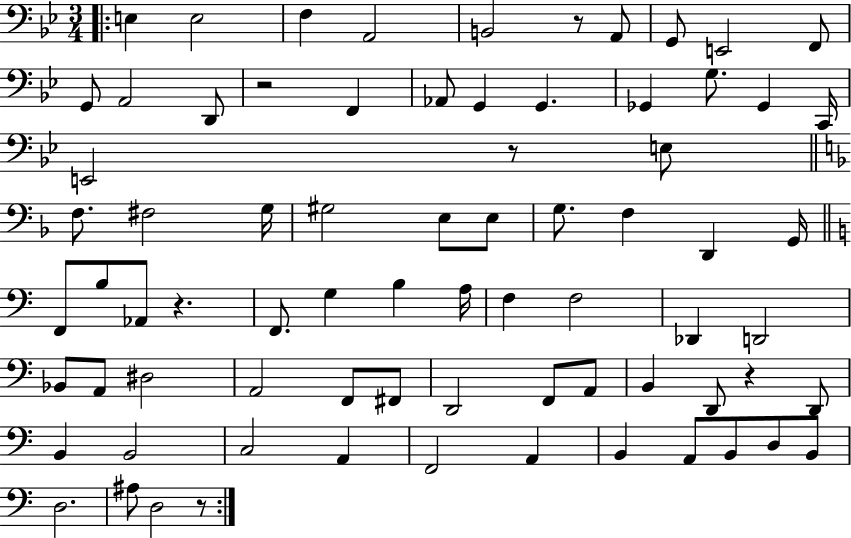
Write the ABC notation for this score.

X:1
T:
M:3/4
L:1/8
K:Bb clef=bass
|: =E,2 =E,4 | F,2 A,,4 | =B,,4 z A,, | G,, =E,,4 F,, |
G,, A,,4 D,, | z4 F,,2 | _A,, G,,2 G,,3 | _G,,2 =G,3/2 _G,,2 C,,/2 |
=E,,4 z =E, ||
K:F clef=bass
F,3/2 ^F,4 G,/2 | ^G,4 E, E, | G,3/2 F,2 D,,2 G,,/2 ||
K:Am clef=bass
F,, B, _A,, z3 | F,,3/2 G,2 B,2 A,/2 | F,2 F,4 | _D,,2 =D,,4 |
_B,, A,, ^D,4 | A,,4 F,, ^F,, | D,,4 F,, A,, | B,,2 D,, z2 D,, |
B,,2 B,,4 | C,4 A,,2 | F,,4 A,,2 | B,,2 A,, B,, D, B,, |
D,6 | ^A, D,4 z :|